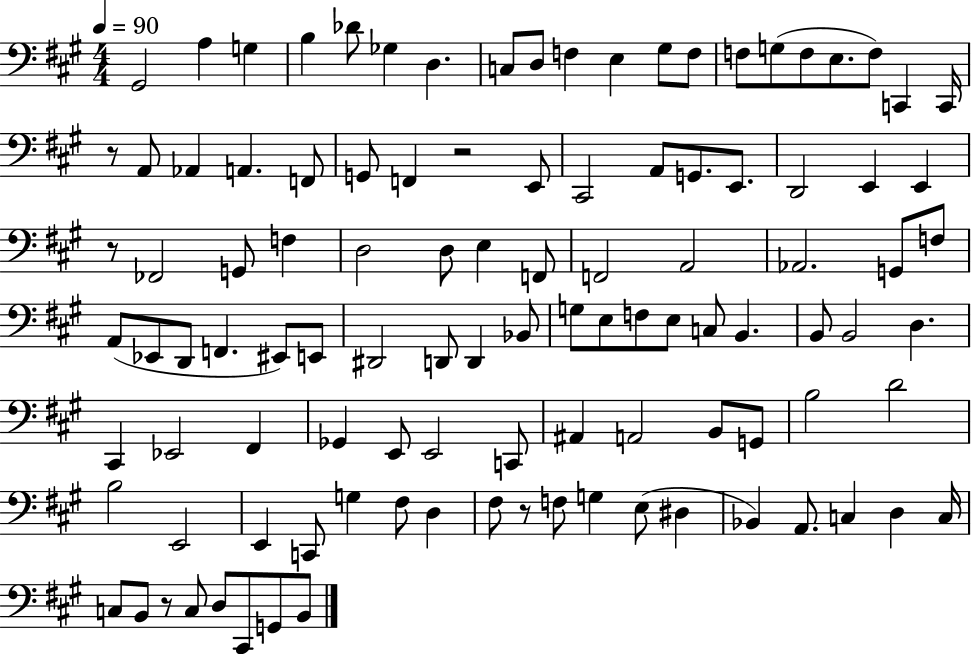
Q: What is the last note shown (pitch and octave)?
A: B2